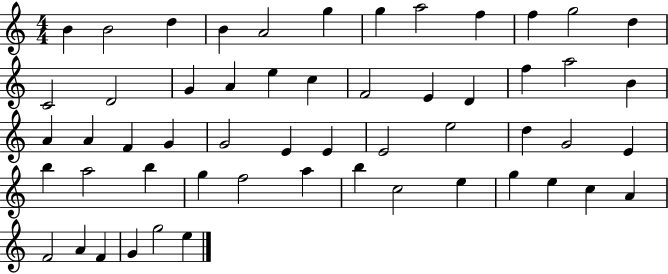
{
  \clef treble
  \numericTimeSignature
  \time 4/4
  \key c \major
  b'4 b'2 d''4 | b'4 a'2 g''4 | g''4 a''2 f''4 | f''4 g''2 d''4 | \break c'2 d'2 | g'4 a'4 e''4 c''4 | f'2 e'4 d'4 | f''4 a''2 b'4 | \break a'4 a'4 f'4 g'4 | g'2 e'4 e'4 | e'2 e''2 | d''4 g'2 e'4 | \break b''4 a''2 b''4 | g''4 f''2 a''4 | b''4 c''2 e''4 | g''4 e''4 c''4 a'4 | \break f'2 a'4 f'4 | g'4 g''2 e''4 | \bar "|."
}